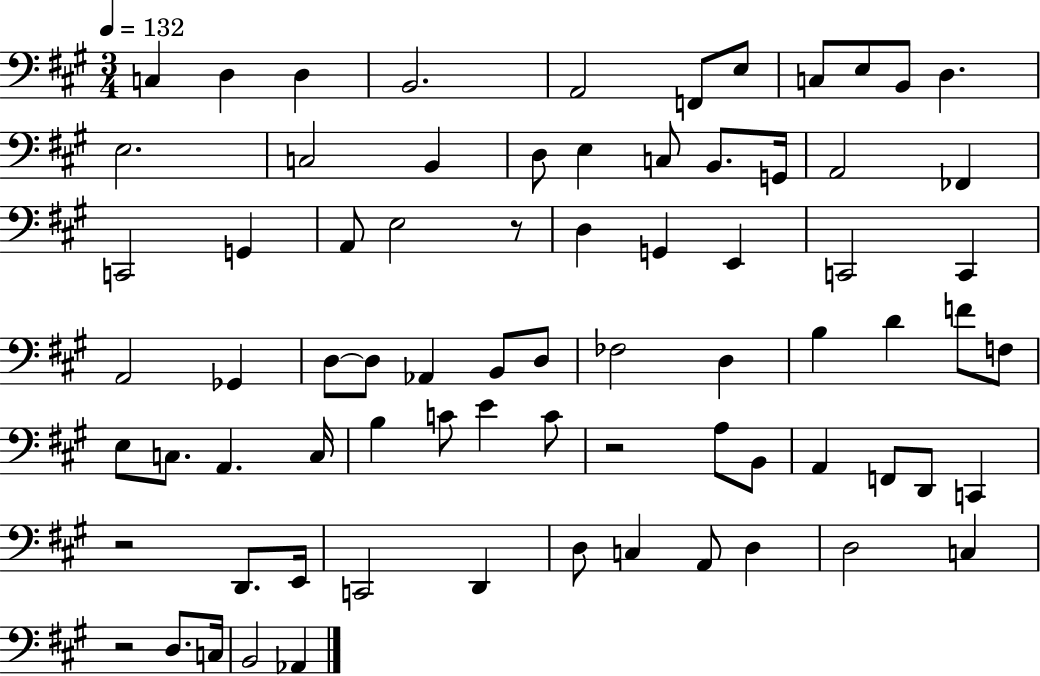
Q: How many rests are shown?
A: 4